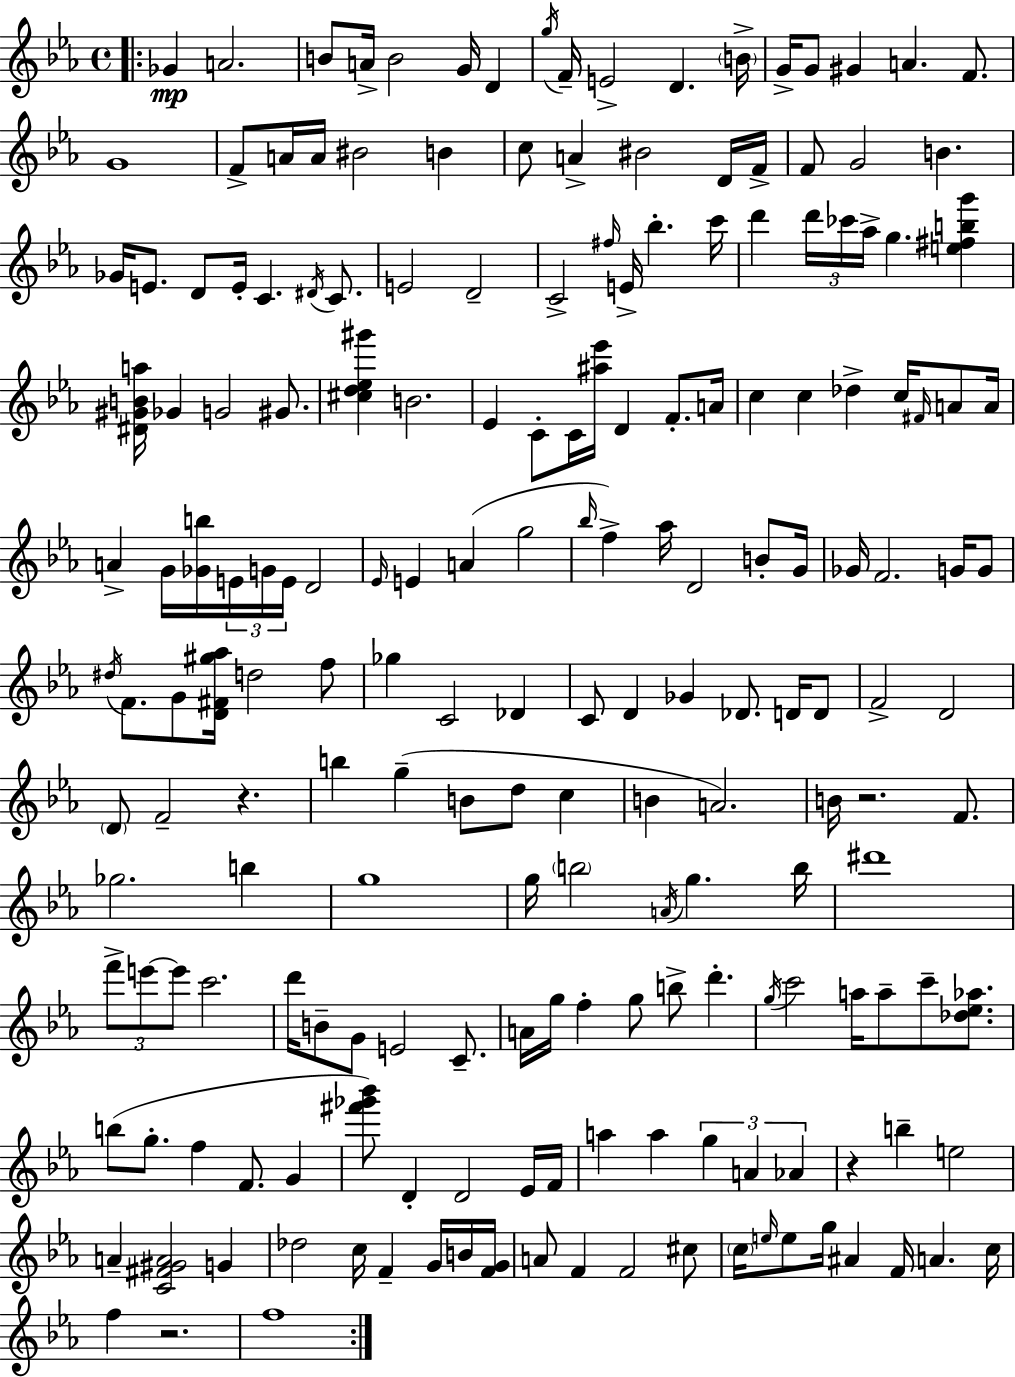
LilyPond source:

{
  \clef treble
  \time 4/4
  \defaultTimeSignature
  \key ees \major
  \repeat volta 2 { \bar ".|:" ges'4\mp a'2. | b'8 a'16-> b'2 g'16 d'4 | \acciaccatura { g''16 } f'16-- e'2-> d'4. \parenthesize b'16-> | g'16-> g'8 gis'4 a'4. f'8. | \break g'1 | f'8-> a'16 a'16 bis'2 b'4 | c''8 a'4-> bis'2 d'16 f'16-> | f'8 g'2 b'4. | \break ges'16 e'8. d'8 e'16-. c'4. \acciaccatura { dis'16 } c'8. | e'2 d'2-- | c'2-> \grace { fis''16 } e'16-> bes''4.-. c'''16 | d'''4 \tuplet 3/2 { d'''16 ces'''16 aes''16-> } g''4. <e'' fis'' b'' g'''>4 | \break <dis' gis' b' a''>16 ges'4 g'2 gis'8. | <cis'' d'' ees'' gis'''>4 b'2. | ees'4 c'8-. c'16 <ais'' ees'''>16 d'4 f'8.-. a'16 | c''4 c''4 des''4-> c''16 \grace { fis'16 } a'8 a'16 | \break a'4-> g'16 <ges' b''>16 \tuplet 3/2 { e'16 g'16 e'16 } d'2 | \grace { ees'16 } e'4 a'4( g''2 | \grace { bes''16 } f''4->) aes''16 d'2 b'8-. g'16 | ges'16 f'2. g'16 g'8 | \break \acciaccatura { dis''16 } f'8. g'8 <d' fis' gis'' aes''>16 d''2 f''8 | ges''4 c'2 des'4 | c'8 d'4 ges'4 des'8. d'16 d'8 | f'2-> d'2 | \break \parenthesize d'8 f'2-- r4. | b''4 g''4--( b'8 d''8 c''4 | b'4 a'2.) | b'16 r2. f'8. | \break ges''2. b''4 | g''1 | g''16 \parenthesize b''2 \acciaccatura { a'16 } g''4. b''16 | dis'''1 | \break \tuplet 3/2 { f'''8-> e'''8~ e'''8 } c'''2. | d'''16 b'8-- g'8 e'2 c'8.-- | a'16 g''16 f''4-. g''8 b''8-> d'''4.-. | \acciaccatura { g''16 } c'''2 a''16 a''8-- c'''8-- <des'' ees'' aes''>8. | \break b''8( g''8.-. f''4 f'8. g'4 | <fis''' ges''' bes'''>8) d'4-. d'2 ees'16 f'16 | a''4 a''4 \tuplet 3/2 { g''4 a'4 aes'4 } | r4 b''4-- e''2 | \break a'4-- <c' fis' gis' a'>2 g'4 | des''2 c''16 f'4-- g'16 b'16 <f' g'>16 | a'8 f'4 f'2 cis''8 | \parenthesize c''16 \grace { e''16 } e''8 g''16 ais'4 f'16 a'4. c''16 | \break f''4 r2. | f''1 | }
}